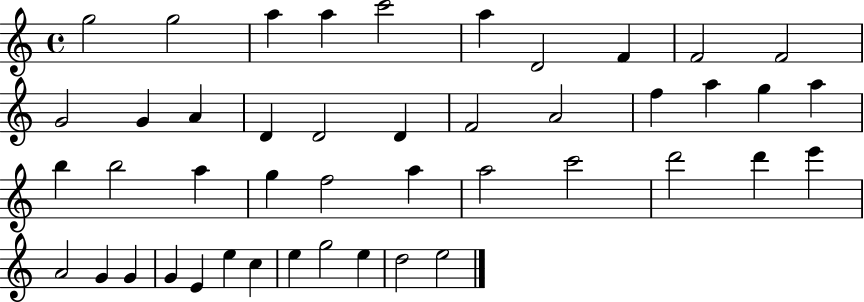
G5/h G5/h A5/q A5/q C6/h A5/q D4/h F4/q F4/h F4/h G4/h G4/q A4/q D4/q D4/h D4/q F4/h A4/h F5/q A5/q G5/q A5/q B5/q B5/h A5/q G5/q F5/h A5/q A5/h C6/h D6/h D6/q E6/q A4/h G4/q G4/q G4/q E4/q E5/q C5/q E5/q G5/h E5/q D5/h E5/h